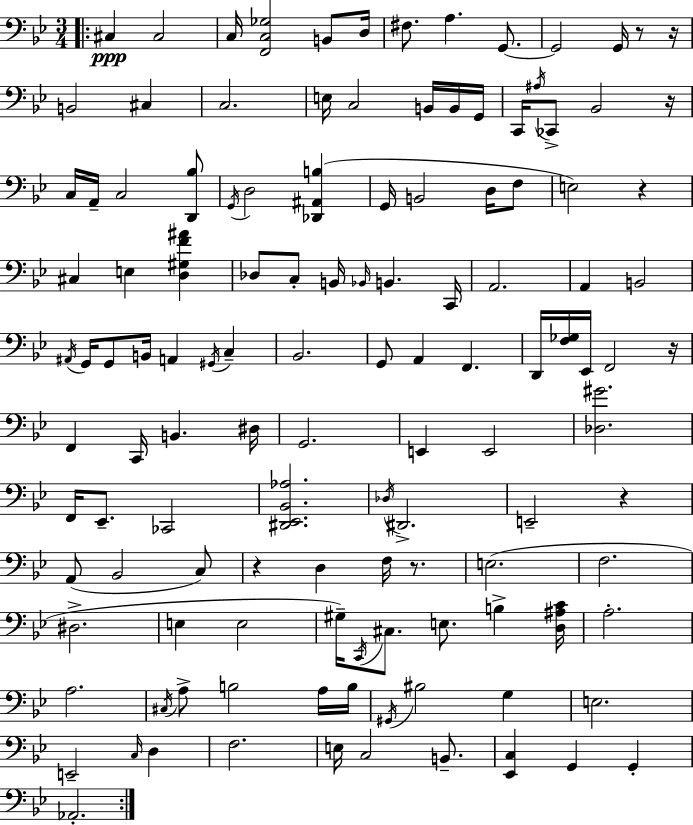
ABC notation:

X:1
T:
M:3/4
L:1/8
K:Gm clef=bass
|: !ppp!^C,2 ^C,4 | C,/2 [F,,C,_G,]4 =B,, D,/2 | ^F,3/2 A,3 G,,3/2- | G,,4 G,,/2 z z/2 |
=B,,4 ^C,2 | C,6 | =E,/2 C,4 =B,,/2 =B,,/2 G,,/2 | C,,/2 {/^A,/2} !accent!_C,, B,,4 z/2 |
C,/2 !tenuto!A,,/2 C,4 [D,,B,] | {/G,,/2} D,4 ([_D,,^A,,=B,]2 | G,,/2 =B,,4 D,/2 F, | =E,4) z2 |
^C,2 =E,2 [D,^G,F^A]2 | _D, .C, =B,,/2 {_B,,/2} =B,,3 C,,/2 | A,,6 | A,,2 =B,,4 |
{/^A,,/2} G,,/2 G,, =B,,/2 =A,,2 {/^G,,/2} !tenuto!C,2 | B,,6 | G,, A,,2 F,,3 | D,,/2 [F,_G,]/2 E,,/2 F,,4 z/2 |
F,,2 C,,/2 =B,,3 ^D,/2 | G,,6 | =E,,2 =E,,4 | [_D,^G]6 |
F,,/2 !tenuto!E,,3/2 _C,,4 | [^D,,E,,B,,_A,]6 | {/_D,/2} !accent!^D,,6 | !tenuto!=E,,4 z2 |
(A,, B,,4 C,) | z2 D,2 F,/2 z3/2 | (=E,6 | F,6 |
!accent!^D,6 | =E,2 =E,4 | !tenuto!^G,/2) {/C,,/2} ^C,3/2 =E,3/2 !accent!=B,2 [D,^A,=C]/2 | .A,6 |
A,6 | {/^C,/2} !accent!A, =B,4 A,/2 =B,/2 | {/^G,,/2} ^B,4 =G,2 | =E,6 |
!tenuto!=E,,4 {C,/2} D,2 | F,6 | =E,/2 C,4 !tenuto!=B,,3/2 | [E,,C,]2 G,,2 .G,,2 |
._A,,6 :|